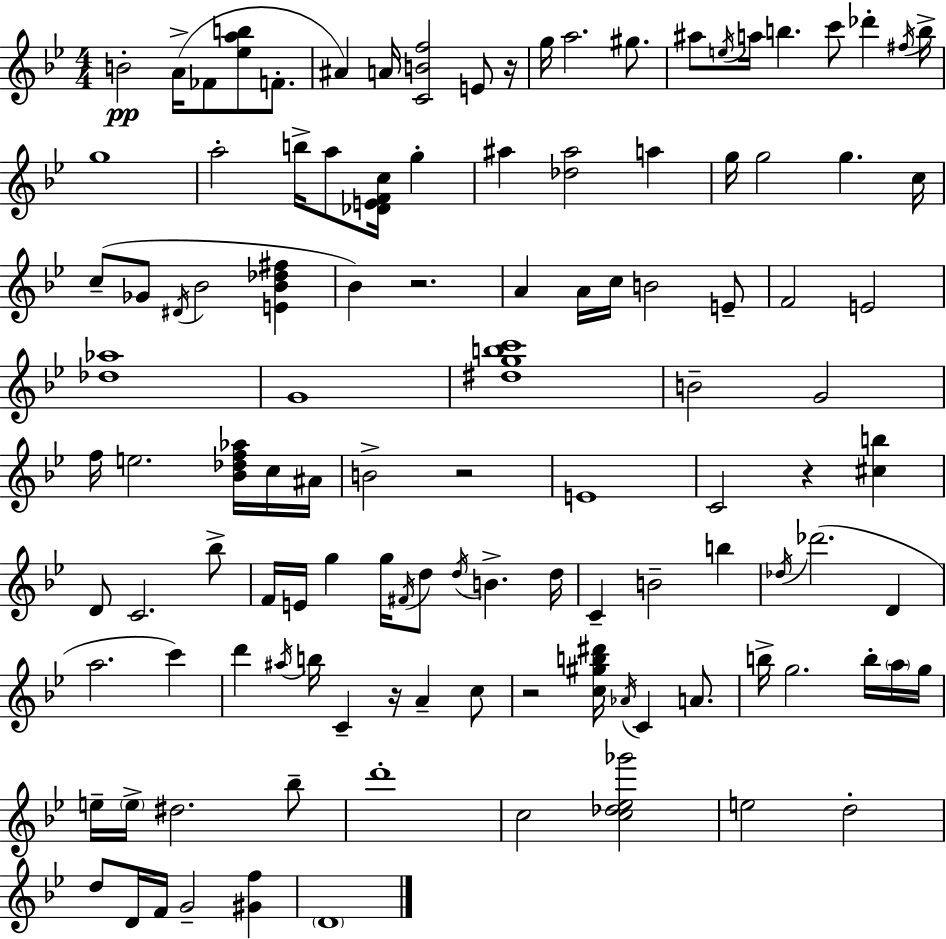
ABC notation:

X:1
T:
M:4/4
L:1/8
K:Bb
!pp!.=B4 (!accent!A/2 _F [ea=b] .=F3/2 | ^A2) =A/2 [C=Bf]4 =E z/2 | g/2 a6 ^g3/2 | ^a {/=e/2} =a/2 =b3 c' ._d'2 {/^f/2} !accent!=b/2 |
g8 | .a4 !accent!=b/2 a [_D=EFc]/2 .g2 | ^a2 [_d^a]4 =a2 | g/2 g4 g3 c/2 |
(!tenuto!c _G {/^D/2} B4 [=EB_d^f]2 | B2) z6 | A2 A/2 c/2 =B4 !tenuto!=E | F4 =E4 |
[_d_a]8 | G8 | [^dg=bc']8 | !tenuto!=B4 G4 |
f/2 =e6 [B_df_a]/2 c/2 ^A/2 | !accent!=B4 z4 | =E8 | C4 z2 [^c=b]2 |
D C6 !accent!b | F/2 =E/2 g2 g/2 {/^F/2} d {/d/2} !accent!=B3 d/2 | !tenuto!C2 !tenuto!=B4 =b2 | {/_d/2} (_d'6 =D2 |
a6 c'2) | d'2 {/^a/2} =b/2 !tenuto!C2 z/2 !tenuto!=A2 c | z4 [c^g=b^d']/2 {/_A/2} C2 =A3/2 | !accent!=b/2 g6 .=b/2 a/2 g/2 |
!tenuto!=e/2 !accent!=e/2 ^d6 !tenuto!b | .d'8 | c4 [c_de_g']4 | =e4 .d4 |
d D/2 F/2 !tenuto!G4 [^Gf]2 | D8 |]